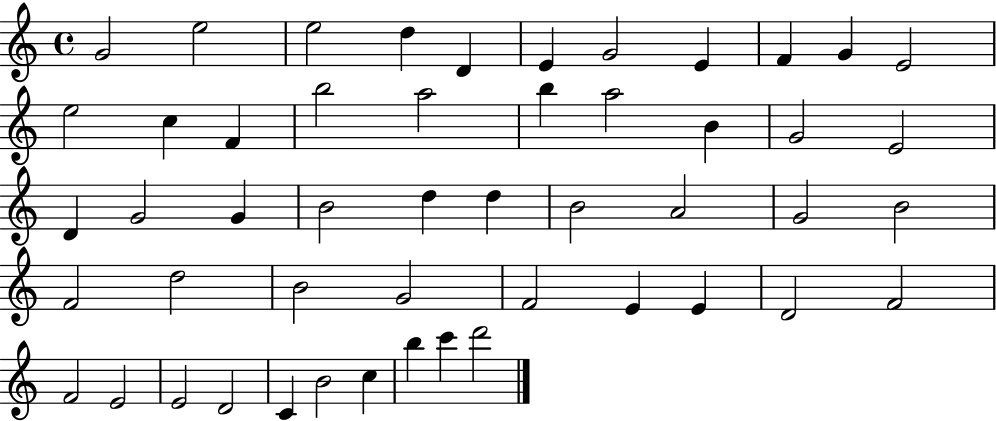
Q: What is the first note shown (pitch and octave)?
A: G4